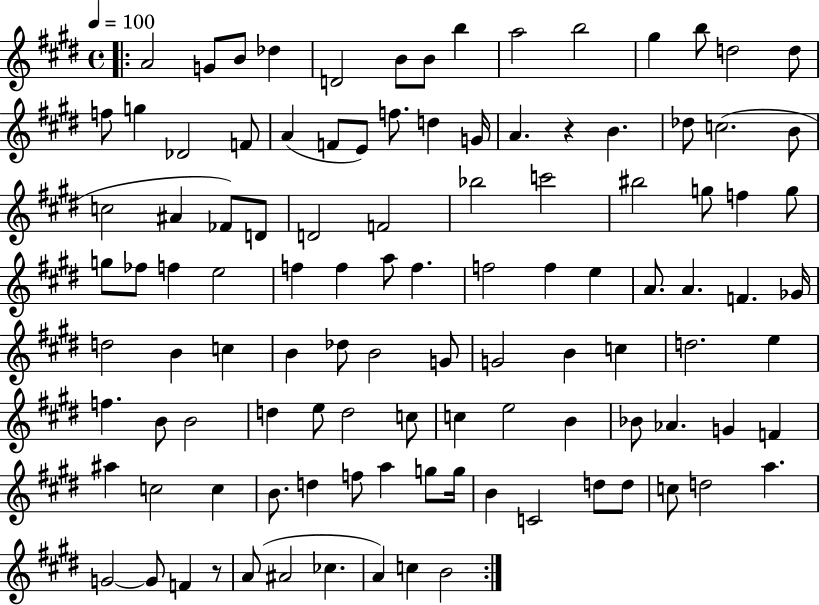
{
  \clef treble
  \time 4/4
  \defaultTimeSignature
  \key e \major
  \tempo 4 = 100
  \repeat volta 2 { \bar ".|:" a'2 g'8 b'8 des''4 | d'2 b'8 b'8 b''4 | a''2 b''2 | gis''4 b''8 d''2 d''8 | \break f''8 g''4 des'2 f'8 | a'4( f'8 e'8) f''8. d''4 g'16 | a'4. r4 b'4. | des''8 c''2.( b'8 | \break c''2 ais'4 fes'8) d'8 | d'2 f'2 | bes''2 c'''2 | bis''2 g''8 f''4 g''8 | \break g''8 fes''8 f''4 e''2 | f''4 f''4 a''8 f''4. | f''2 f''4 e''4 | a'8. a'4. f'4. ges'16 | \break d''2 b'4 c''4 | b'4 des''8 b'2 g'8 | g'2 b'4 c''4 | d''2. e''4 | \break f''4. b'8 b'2 | d''4 e''8 d''2 c''8 | c''4 e''2 b'4 | bes'8 aes'4. g'4 f'4 | \break ais''4 c''2 c''4 | b'8. d''4 f''8 a''4 g''8 g''16 | b'4 c'2 d''8 d''8 | c''8 d''2 a''4. | \break g'2~ g'8 f'4 r8 | a'8( ais'2 ces''4. | a'4) c''4 b'2 | }
}